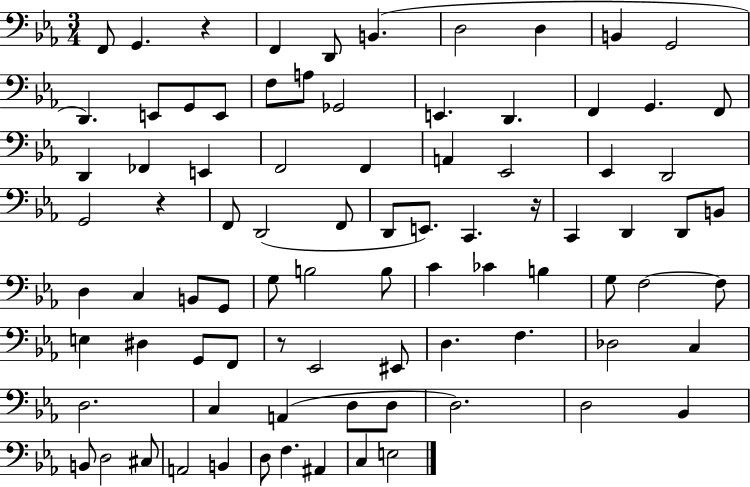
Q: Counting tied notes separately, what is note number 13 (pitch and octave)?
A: E2